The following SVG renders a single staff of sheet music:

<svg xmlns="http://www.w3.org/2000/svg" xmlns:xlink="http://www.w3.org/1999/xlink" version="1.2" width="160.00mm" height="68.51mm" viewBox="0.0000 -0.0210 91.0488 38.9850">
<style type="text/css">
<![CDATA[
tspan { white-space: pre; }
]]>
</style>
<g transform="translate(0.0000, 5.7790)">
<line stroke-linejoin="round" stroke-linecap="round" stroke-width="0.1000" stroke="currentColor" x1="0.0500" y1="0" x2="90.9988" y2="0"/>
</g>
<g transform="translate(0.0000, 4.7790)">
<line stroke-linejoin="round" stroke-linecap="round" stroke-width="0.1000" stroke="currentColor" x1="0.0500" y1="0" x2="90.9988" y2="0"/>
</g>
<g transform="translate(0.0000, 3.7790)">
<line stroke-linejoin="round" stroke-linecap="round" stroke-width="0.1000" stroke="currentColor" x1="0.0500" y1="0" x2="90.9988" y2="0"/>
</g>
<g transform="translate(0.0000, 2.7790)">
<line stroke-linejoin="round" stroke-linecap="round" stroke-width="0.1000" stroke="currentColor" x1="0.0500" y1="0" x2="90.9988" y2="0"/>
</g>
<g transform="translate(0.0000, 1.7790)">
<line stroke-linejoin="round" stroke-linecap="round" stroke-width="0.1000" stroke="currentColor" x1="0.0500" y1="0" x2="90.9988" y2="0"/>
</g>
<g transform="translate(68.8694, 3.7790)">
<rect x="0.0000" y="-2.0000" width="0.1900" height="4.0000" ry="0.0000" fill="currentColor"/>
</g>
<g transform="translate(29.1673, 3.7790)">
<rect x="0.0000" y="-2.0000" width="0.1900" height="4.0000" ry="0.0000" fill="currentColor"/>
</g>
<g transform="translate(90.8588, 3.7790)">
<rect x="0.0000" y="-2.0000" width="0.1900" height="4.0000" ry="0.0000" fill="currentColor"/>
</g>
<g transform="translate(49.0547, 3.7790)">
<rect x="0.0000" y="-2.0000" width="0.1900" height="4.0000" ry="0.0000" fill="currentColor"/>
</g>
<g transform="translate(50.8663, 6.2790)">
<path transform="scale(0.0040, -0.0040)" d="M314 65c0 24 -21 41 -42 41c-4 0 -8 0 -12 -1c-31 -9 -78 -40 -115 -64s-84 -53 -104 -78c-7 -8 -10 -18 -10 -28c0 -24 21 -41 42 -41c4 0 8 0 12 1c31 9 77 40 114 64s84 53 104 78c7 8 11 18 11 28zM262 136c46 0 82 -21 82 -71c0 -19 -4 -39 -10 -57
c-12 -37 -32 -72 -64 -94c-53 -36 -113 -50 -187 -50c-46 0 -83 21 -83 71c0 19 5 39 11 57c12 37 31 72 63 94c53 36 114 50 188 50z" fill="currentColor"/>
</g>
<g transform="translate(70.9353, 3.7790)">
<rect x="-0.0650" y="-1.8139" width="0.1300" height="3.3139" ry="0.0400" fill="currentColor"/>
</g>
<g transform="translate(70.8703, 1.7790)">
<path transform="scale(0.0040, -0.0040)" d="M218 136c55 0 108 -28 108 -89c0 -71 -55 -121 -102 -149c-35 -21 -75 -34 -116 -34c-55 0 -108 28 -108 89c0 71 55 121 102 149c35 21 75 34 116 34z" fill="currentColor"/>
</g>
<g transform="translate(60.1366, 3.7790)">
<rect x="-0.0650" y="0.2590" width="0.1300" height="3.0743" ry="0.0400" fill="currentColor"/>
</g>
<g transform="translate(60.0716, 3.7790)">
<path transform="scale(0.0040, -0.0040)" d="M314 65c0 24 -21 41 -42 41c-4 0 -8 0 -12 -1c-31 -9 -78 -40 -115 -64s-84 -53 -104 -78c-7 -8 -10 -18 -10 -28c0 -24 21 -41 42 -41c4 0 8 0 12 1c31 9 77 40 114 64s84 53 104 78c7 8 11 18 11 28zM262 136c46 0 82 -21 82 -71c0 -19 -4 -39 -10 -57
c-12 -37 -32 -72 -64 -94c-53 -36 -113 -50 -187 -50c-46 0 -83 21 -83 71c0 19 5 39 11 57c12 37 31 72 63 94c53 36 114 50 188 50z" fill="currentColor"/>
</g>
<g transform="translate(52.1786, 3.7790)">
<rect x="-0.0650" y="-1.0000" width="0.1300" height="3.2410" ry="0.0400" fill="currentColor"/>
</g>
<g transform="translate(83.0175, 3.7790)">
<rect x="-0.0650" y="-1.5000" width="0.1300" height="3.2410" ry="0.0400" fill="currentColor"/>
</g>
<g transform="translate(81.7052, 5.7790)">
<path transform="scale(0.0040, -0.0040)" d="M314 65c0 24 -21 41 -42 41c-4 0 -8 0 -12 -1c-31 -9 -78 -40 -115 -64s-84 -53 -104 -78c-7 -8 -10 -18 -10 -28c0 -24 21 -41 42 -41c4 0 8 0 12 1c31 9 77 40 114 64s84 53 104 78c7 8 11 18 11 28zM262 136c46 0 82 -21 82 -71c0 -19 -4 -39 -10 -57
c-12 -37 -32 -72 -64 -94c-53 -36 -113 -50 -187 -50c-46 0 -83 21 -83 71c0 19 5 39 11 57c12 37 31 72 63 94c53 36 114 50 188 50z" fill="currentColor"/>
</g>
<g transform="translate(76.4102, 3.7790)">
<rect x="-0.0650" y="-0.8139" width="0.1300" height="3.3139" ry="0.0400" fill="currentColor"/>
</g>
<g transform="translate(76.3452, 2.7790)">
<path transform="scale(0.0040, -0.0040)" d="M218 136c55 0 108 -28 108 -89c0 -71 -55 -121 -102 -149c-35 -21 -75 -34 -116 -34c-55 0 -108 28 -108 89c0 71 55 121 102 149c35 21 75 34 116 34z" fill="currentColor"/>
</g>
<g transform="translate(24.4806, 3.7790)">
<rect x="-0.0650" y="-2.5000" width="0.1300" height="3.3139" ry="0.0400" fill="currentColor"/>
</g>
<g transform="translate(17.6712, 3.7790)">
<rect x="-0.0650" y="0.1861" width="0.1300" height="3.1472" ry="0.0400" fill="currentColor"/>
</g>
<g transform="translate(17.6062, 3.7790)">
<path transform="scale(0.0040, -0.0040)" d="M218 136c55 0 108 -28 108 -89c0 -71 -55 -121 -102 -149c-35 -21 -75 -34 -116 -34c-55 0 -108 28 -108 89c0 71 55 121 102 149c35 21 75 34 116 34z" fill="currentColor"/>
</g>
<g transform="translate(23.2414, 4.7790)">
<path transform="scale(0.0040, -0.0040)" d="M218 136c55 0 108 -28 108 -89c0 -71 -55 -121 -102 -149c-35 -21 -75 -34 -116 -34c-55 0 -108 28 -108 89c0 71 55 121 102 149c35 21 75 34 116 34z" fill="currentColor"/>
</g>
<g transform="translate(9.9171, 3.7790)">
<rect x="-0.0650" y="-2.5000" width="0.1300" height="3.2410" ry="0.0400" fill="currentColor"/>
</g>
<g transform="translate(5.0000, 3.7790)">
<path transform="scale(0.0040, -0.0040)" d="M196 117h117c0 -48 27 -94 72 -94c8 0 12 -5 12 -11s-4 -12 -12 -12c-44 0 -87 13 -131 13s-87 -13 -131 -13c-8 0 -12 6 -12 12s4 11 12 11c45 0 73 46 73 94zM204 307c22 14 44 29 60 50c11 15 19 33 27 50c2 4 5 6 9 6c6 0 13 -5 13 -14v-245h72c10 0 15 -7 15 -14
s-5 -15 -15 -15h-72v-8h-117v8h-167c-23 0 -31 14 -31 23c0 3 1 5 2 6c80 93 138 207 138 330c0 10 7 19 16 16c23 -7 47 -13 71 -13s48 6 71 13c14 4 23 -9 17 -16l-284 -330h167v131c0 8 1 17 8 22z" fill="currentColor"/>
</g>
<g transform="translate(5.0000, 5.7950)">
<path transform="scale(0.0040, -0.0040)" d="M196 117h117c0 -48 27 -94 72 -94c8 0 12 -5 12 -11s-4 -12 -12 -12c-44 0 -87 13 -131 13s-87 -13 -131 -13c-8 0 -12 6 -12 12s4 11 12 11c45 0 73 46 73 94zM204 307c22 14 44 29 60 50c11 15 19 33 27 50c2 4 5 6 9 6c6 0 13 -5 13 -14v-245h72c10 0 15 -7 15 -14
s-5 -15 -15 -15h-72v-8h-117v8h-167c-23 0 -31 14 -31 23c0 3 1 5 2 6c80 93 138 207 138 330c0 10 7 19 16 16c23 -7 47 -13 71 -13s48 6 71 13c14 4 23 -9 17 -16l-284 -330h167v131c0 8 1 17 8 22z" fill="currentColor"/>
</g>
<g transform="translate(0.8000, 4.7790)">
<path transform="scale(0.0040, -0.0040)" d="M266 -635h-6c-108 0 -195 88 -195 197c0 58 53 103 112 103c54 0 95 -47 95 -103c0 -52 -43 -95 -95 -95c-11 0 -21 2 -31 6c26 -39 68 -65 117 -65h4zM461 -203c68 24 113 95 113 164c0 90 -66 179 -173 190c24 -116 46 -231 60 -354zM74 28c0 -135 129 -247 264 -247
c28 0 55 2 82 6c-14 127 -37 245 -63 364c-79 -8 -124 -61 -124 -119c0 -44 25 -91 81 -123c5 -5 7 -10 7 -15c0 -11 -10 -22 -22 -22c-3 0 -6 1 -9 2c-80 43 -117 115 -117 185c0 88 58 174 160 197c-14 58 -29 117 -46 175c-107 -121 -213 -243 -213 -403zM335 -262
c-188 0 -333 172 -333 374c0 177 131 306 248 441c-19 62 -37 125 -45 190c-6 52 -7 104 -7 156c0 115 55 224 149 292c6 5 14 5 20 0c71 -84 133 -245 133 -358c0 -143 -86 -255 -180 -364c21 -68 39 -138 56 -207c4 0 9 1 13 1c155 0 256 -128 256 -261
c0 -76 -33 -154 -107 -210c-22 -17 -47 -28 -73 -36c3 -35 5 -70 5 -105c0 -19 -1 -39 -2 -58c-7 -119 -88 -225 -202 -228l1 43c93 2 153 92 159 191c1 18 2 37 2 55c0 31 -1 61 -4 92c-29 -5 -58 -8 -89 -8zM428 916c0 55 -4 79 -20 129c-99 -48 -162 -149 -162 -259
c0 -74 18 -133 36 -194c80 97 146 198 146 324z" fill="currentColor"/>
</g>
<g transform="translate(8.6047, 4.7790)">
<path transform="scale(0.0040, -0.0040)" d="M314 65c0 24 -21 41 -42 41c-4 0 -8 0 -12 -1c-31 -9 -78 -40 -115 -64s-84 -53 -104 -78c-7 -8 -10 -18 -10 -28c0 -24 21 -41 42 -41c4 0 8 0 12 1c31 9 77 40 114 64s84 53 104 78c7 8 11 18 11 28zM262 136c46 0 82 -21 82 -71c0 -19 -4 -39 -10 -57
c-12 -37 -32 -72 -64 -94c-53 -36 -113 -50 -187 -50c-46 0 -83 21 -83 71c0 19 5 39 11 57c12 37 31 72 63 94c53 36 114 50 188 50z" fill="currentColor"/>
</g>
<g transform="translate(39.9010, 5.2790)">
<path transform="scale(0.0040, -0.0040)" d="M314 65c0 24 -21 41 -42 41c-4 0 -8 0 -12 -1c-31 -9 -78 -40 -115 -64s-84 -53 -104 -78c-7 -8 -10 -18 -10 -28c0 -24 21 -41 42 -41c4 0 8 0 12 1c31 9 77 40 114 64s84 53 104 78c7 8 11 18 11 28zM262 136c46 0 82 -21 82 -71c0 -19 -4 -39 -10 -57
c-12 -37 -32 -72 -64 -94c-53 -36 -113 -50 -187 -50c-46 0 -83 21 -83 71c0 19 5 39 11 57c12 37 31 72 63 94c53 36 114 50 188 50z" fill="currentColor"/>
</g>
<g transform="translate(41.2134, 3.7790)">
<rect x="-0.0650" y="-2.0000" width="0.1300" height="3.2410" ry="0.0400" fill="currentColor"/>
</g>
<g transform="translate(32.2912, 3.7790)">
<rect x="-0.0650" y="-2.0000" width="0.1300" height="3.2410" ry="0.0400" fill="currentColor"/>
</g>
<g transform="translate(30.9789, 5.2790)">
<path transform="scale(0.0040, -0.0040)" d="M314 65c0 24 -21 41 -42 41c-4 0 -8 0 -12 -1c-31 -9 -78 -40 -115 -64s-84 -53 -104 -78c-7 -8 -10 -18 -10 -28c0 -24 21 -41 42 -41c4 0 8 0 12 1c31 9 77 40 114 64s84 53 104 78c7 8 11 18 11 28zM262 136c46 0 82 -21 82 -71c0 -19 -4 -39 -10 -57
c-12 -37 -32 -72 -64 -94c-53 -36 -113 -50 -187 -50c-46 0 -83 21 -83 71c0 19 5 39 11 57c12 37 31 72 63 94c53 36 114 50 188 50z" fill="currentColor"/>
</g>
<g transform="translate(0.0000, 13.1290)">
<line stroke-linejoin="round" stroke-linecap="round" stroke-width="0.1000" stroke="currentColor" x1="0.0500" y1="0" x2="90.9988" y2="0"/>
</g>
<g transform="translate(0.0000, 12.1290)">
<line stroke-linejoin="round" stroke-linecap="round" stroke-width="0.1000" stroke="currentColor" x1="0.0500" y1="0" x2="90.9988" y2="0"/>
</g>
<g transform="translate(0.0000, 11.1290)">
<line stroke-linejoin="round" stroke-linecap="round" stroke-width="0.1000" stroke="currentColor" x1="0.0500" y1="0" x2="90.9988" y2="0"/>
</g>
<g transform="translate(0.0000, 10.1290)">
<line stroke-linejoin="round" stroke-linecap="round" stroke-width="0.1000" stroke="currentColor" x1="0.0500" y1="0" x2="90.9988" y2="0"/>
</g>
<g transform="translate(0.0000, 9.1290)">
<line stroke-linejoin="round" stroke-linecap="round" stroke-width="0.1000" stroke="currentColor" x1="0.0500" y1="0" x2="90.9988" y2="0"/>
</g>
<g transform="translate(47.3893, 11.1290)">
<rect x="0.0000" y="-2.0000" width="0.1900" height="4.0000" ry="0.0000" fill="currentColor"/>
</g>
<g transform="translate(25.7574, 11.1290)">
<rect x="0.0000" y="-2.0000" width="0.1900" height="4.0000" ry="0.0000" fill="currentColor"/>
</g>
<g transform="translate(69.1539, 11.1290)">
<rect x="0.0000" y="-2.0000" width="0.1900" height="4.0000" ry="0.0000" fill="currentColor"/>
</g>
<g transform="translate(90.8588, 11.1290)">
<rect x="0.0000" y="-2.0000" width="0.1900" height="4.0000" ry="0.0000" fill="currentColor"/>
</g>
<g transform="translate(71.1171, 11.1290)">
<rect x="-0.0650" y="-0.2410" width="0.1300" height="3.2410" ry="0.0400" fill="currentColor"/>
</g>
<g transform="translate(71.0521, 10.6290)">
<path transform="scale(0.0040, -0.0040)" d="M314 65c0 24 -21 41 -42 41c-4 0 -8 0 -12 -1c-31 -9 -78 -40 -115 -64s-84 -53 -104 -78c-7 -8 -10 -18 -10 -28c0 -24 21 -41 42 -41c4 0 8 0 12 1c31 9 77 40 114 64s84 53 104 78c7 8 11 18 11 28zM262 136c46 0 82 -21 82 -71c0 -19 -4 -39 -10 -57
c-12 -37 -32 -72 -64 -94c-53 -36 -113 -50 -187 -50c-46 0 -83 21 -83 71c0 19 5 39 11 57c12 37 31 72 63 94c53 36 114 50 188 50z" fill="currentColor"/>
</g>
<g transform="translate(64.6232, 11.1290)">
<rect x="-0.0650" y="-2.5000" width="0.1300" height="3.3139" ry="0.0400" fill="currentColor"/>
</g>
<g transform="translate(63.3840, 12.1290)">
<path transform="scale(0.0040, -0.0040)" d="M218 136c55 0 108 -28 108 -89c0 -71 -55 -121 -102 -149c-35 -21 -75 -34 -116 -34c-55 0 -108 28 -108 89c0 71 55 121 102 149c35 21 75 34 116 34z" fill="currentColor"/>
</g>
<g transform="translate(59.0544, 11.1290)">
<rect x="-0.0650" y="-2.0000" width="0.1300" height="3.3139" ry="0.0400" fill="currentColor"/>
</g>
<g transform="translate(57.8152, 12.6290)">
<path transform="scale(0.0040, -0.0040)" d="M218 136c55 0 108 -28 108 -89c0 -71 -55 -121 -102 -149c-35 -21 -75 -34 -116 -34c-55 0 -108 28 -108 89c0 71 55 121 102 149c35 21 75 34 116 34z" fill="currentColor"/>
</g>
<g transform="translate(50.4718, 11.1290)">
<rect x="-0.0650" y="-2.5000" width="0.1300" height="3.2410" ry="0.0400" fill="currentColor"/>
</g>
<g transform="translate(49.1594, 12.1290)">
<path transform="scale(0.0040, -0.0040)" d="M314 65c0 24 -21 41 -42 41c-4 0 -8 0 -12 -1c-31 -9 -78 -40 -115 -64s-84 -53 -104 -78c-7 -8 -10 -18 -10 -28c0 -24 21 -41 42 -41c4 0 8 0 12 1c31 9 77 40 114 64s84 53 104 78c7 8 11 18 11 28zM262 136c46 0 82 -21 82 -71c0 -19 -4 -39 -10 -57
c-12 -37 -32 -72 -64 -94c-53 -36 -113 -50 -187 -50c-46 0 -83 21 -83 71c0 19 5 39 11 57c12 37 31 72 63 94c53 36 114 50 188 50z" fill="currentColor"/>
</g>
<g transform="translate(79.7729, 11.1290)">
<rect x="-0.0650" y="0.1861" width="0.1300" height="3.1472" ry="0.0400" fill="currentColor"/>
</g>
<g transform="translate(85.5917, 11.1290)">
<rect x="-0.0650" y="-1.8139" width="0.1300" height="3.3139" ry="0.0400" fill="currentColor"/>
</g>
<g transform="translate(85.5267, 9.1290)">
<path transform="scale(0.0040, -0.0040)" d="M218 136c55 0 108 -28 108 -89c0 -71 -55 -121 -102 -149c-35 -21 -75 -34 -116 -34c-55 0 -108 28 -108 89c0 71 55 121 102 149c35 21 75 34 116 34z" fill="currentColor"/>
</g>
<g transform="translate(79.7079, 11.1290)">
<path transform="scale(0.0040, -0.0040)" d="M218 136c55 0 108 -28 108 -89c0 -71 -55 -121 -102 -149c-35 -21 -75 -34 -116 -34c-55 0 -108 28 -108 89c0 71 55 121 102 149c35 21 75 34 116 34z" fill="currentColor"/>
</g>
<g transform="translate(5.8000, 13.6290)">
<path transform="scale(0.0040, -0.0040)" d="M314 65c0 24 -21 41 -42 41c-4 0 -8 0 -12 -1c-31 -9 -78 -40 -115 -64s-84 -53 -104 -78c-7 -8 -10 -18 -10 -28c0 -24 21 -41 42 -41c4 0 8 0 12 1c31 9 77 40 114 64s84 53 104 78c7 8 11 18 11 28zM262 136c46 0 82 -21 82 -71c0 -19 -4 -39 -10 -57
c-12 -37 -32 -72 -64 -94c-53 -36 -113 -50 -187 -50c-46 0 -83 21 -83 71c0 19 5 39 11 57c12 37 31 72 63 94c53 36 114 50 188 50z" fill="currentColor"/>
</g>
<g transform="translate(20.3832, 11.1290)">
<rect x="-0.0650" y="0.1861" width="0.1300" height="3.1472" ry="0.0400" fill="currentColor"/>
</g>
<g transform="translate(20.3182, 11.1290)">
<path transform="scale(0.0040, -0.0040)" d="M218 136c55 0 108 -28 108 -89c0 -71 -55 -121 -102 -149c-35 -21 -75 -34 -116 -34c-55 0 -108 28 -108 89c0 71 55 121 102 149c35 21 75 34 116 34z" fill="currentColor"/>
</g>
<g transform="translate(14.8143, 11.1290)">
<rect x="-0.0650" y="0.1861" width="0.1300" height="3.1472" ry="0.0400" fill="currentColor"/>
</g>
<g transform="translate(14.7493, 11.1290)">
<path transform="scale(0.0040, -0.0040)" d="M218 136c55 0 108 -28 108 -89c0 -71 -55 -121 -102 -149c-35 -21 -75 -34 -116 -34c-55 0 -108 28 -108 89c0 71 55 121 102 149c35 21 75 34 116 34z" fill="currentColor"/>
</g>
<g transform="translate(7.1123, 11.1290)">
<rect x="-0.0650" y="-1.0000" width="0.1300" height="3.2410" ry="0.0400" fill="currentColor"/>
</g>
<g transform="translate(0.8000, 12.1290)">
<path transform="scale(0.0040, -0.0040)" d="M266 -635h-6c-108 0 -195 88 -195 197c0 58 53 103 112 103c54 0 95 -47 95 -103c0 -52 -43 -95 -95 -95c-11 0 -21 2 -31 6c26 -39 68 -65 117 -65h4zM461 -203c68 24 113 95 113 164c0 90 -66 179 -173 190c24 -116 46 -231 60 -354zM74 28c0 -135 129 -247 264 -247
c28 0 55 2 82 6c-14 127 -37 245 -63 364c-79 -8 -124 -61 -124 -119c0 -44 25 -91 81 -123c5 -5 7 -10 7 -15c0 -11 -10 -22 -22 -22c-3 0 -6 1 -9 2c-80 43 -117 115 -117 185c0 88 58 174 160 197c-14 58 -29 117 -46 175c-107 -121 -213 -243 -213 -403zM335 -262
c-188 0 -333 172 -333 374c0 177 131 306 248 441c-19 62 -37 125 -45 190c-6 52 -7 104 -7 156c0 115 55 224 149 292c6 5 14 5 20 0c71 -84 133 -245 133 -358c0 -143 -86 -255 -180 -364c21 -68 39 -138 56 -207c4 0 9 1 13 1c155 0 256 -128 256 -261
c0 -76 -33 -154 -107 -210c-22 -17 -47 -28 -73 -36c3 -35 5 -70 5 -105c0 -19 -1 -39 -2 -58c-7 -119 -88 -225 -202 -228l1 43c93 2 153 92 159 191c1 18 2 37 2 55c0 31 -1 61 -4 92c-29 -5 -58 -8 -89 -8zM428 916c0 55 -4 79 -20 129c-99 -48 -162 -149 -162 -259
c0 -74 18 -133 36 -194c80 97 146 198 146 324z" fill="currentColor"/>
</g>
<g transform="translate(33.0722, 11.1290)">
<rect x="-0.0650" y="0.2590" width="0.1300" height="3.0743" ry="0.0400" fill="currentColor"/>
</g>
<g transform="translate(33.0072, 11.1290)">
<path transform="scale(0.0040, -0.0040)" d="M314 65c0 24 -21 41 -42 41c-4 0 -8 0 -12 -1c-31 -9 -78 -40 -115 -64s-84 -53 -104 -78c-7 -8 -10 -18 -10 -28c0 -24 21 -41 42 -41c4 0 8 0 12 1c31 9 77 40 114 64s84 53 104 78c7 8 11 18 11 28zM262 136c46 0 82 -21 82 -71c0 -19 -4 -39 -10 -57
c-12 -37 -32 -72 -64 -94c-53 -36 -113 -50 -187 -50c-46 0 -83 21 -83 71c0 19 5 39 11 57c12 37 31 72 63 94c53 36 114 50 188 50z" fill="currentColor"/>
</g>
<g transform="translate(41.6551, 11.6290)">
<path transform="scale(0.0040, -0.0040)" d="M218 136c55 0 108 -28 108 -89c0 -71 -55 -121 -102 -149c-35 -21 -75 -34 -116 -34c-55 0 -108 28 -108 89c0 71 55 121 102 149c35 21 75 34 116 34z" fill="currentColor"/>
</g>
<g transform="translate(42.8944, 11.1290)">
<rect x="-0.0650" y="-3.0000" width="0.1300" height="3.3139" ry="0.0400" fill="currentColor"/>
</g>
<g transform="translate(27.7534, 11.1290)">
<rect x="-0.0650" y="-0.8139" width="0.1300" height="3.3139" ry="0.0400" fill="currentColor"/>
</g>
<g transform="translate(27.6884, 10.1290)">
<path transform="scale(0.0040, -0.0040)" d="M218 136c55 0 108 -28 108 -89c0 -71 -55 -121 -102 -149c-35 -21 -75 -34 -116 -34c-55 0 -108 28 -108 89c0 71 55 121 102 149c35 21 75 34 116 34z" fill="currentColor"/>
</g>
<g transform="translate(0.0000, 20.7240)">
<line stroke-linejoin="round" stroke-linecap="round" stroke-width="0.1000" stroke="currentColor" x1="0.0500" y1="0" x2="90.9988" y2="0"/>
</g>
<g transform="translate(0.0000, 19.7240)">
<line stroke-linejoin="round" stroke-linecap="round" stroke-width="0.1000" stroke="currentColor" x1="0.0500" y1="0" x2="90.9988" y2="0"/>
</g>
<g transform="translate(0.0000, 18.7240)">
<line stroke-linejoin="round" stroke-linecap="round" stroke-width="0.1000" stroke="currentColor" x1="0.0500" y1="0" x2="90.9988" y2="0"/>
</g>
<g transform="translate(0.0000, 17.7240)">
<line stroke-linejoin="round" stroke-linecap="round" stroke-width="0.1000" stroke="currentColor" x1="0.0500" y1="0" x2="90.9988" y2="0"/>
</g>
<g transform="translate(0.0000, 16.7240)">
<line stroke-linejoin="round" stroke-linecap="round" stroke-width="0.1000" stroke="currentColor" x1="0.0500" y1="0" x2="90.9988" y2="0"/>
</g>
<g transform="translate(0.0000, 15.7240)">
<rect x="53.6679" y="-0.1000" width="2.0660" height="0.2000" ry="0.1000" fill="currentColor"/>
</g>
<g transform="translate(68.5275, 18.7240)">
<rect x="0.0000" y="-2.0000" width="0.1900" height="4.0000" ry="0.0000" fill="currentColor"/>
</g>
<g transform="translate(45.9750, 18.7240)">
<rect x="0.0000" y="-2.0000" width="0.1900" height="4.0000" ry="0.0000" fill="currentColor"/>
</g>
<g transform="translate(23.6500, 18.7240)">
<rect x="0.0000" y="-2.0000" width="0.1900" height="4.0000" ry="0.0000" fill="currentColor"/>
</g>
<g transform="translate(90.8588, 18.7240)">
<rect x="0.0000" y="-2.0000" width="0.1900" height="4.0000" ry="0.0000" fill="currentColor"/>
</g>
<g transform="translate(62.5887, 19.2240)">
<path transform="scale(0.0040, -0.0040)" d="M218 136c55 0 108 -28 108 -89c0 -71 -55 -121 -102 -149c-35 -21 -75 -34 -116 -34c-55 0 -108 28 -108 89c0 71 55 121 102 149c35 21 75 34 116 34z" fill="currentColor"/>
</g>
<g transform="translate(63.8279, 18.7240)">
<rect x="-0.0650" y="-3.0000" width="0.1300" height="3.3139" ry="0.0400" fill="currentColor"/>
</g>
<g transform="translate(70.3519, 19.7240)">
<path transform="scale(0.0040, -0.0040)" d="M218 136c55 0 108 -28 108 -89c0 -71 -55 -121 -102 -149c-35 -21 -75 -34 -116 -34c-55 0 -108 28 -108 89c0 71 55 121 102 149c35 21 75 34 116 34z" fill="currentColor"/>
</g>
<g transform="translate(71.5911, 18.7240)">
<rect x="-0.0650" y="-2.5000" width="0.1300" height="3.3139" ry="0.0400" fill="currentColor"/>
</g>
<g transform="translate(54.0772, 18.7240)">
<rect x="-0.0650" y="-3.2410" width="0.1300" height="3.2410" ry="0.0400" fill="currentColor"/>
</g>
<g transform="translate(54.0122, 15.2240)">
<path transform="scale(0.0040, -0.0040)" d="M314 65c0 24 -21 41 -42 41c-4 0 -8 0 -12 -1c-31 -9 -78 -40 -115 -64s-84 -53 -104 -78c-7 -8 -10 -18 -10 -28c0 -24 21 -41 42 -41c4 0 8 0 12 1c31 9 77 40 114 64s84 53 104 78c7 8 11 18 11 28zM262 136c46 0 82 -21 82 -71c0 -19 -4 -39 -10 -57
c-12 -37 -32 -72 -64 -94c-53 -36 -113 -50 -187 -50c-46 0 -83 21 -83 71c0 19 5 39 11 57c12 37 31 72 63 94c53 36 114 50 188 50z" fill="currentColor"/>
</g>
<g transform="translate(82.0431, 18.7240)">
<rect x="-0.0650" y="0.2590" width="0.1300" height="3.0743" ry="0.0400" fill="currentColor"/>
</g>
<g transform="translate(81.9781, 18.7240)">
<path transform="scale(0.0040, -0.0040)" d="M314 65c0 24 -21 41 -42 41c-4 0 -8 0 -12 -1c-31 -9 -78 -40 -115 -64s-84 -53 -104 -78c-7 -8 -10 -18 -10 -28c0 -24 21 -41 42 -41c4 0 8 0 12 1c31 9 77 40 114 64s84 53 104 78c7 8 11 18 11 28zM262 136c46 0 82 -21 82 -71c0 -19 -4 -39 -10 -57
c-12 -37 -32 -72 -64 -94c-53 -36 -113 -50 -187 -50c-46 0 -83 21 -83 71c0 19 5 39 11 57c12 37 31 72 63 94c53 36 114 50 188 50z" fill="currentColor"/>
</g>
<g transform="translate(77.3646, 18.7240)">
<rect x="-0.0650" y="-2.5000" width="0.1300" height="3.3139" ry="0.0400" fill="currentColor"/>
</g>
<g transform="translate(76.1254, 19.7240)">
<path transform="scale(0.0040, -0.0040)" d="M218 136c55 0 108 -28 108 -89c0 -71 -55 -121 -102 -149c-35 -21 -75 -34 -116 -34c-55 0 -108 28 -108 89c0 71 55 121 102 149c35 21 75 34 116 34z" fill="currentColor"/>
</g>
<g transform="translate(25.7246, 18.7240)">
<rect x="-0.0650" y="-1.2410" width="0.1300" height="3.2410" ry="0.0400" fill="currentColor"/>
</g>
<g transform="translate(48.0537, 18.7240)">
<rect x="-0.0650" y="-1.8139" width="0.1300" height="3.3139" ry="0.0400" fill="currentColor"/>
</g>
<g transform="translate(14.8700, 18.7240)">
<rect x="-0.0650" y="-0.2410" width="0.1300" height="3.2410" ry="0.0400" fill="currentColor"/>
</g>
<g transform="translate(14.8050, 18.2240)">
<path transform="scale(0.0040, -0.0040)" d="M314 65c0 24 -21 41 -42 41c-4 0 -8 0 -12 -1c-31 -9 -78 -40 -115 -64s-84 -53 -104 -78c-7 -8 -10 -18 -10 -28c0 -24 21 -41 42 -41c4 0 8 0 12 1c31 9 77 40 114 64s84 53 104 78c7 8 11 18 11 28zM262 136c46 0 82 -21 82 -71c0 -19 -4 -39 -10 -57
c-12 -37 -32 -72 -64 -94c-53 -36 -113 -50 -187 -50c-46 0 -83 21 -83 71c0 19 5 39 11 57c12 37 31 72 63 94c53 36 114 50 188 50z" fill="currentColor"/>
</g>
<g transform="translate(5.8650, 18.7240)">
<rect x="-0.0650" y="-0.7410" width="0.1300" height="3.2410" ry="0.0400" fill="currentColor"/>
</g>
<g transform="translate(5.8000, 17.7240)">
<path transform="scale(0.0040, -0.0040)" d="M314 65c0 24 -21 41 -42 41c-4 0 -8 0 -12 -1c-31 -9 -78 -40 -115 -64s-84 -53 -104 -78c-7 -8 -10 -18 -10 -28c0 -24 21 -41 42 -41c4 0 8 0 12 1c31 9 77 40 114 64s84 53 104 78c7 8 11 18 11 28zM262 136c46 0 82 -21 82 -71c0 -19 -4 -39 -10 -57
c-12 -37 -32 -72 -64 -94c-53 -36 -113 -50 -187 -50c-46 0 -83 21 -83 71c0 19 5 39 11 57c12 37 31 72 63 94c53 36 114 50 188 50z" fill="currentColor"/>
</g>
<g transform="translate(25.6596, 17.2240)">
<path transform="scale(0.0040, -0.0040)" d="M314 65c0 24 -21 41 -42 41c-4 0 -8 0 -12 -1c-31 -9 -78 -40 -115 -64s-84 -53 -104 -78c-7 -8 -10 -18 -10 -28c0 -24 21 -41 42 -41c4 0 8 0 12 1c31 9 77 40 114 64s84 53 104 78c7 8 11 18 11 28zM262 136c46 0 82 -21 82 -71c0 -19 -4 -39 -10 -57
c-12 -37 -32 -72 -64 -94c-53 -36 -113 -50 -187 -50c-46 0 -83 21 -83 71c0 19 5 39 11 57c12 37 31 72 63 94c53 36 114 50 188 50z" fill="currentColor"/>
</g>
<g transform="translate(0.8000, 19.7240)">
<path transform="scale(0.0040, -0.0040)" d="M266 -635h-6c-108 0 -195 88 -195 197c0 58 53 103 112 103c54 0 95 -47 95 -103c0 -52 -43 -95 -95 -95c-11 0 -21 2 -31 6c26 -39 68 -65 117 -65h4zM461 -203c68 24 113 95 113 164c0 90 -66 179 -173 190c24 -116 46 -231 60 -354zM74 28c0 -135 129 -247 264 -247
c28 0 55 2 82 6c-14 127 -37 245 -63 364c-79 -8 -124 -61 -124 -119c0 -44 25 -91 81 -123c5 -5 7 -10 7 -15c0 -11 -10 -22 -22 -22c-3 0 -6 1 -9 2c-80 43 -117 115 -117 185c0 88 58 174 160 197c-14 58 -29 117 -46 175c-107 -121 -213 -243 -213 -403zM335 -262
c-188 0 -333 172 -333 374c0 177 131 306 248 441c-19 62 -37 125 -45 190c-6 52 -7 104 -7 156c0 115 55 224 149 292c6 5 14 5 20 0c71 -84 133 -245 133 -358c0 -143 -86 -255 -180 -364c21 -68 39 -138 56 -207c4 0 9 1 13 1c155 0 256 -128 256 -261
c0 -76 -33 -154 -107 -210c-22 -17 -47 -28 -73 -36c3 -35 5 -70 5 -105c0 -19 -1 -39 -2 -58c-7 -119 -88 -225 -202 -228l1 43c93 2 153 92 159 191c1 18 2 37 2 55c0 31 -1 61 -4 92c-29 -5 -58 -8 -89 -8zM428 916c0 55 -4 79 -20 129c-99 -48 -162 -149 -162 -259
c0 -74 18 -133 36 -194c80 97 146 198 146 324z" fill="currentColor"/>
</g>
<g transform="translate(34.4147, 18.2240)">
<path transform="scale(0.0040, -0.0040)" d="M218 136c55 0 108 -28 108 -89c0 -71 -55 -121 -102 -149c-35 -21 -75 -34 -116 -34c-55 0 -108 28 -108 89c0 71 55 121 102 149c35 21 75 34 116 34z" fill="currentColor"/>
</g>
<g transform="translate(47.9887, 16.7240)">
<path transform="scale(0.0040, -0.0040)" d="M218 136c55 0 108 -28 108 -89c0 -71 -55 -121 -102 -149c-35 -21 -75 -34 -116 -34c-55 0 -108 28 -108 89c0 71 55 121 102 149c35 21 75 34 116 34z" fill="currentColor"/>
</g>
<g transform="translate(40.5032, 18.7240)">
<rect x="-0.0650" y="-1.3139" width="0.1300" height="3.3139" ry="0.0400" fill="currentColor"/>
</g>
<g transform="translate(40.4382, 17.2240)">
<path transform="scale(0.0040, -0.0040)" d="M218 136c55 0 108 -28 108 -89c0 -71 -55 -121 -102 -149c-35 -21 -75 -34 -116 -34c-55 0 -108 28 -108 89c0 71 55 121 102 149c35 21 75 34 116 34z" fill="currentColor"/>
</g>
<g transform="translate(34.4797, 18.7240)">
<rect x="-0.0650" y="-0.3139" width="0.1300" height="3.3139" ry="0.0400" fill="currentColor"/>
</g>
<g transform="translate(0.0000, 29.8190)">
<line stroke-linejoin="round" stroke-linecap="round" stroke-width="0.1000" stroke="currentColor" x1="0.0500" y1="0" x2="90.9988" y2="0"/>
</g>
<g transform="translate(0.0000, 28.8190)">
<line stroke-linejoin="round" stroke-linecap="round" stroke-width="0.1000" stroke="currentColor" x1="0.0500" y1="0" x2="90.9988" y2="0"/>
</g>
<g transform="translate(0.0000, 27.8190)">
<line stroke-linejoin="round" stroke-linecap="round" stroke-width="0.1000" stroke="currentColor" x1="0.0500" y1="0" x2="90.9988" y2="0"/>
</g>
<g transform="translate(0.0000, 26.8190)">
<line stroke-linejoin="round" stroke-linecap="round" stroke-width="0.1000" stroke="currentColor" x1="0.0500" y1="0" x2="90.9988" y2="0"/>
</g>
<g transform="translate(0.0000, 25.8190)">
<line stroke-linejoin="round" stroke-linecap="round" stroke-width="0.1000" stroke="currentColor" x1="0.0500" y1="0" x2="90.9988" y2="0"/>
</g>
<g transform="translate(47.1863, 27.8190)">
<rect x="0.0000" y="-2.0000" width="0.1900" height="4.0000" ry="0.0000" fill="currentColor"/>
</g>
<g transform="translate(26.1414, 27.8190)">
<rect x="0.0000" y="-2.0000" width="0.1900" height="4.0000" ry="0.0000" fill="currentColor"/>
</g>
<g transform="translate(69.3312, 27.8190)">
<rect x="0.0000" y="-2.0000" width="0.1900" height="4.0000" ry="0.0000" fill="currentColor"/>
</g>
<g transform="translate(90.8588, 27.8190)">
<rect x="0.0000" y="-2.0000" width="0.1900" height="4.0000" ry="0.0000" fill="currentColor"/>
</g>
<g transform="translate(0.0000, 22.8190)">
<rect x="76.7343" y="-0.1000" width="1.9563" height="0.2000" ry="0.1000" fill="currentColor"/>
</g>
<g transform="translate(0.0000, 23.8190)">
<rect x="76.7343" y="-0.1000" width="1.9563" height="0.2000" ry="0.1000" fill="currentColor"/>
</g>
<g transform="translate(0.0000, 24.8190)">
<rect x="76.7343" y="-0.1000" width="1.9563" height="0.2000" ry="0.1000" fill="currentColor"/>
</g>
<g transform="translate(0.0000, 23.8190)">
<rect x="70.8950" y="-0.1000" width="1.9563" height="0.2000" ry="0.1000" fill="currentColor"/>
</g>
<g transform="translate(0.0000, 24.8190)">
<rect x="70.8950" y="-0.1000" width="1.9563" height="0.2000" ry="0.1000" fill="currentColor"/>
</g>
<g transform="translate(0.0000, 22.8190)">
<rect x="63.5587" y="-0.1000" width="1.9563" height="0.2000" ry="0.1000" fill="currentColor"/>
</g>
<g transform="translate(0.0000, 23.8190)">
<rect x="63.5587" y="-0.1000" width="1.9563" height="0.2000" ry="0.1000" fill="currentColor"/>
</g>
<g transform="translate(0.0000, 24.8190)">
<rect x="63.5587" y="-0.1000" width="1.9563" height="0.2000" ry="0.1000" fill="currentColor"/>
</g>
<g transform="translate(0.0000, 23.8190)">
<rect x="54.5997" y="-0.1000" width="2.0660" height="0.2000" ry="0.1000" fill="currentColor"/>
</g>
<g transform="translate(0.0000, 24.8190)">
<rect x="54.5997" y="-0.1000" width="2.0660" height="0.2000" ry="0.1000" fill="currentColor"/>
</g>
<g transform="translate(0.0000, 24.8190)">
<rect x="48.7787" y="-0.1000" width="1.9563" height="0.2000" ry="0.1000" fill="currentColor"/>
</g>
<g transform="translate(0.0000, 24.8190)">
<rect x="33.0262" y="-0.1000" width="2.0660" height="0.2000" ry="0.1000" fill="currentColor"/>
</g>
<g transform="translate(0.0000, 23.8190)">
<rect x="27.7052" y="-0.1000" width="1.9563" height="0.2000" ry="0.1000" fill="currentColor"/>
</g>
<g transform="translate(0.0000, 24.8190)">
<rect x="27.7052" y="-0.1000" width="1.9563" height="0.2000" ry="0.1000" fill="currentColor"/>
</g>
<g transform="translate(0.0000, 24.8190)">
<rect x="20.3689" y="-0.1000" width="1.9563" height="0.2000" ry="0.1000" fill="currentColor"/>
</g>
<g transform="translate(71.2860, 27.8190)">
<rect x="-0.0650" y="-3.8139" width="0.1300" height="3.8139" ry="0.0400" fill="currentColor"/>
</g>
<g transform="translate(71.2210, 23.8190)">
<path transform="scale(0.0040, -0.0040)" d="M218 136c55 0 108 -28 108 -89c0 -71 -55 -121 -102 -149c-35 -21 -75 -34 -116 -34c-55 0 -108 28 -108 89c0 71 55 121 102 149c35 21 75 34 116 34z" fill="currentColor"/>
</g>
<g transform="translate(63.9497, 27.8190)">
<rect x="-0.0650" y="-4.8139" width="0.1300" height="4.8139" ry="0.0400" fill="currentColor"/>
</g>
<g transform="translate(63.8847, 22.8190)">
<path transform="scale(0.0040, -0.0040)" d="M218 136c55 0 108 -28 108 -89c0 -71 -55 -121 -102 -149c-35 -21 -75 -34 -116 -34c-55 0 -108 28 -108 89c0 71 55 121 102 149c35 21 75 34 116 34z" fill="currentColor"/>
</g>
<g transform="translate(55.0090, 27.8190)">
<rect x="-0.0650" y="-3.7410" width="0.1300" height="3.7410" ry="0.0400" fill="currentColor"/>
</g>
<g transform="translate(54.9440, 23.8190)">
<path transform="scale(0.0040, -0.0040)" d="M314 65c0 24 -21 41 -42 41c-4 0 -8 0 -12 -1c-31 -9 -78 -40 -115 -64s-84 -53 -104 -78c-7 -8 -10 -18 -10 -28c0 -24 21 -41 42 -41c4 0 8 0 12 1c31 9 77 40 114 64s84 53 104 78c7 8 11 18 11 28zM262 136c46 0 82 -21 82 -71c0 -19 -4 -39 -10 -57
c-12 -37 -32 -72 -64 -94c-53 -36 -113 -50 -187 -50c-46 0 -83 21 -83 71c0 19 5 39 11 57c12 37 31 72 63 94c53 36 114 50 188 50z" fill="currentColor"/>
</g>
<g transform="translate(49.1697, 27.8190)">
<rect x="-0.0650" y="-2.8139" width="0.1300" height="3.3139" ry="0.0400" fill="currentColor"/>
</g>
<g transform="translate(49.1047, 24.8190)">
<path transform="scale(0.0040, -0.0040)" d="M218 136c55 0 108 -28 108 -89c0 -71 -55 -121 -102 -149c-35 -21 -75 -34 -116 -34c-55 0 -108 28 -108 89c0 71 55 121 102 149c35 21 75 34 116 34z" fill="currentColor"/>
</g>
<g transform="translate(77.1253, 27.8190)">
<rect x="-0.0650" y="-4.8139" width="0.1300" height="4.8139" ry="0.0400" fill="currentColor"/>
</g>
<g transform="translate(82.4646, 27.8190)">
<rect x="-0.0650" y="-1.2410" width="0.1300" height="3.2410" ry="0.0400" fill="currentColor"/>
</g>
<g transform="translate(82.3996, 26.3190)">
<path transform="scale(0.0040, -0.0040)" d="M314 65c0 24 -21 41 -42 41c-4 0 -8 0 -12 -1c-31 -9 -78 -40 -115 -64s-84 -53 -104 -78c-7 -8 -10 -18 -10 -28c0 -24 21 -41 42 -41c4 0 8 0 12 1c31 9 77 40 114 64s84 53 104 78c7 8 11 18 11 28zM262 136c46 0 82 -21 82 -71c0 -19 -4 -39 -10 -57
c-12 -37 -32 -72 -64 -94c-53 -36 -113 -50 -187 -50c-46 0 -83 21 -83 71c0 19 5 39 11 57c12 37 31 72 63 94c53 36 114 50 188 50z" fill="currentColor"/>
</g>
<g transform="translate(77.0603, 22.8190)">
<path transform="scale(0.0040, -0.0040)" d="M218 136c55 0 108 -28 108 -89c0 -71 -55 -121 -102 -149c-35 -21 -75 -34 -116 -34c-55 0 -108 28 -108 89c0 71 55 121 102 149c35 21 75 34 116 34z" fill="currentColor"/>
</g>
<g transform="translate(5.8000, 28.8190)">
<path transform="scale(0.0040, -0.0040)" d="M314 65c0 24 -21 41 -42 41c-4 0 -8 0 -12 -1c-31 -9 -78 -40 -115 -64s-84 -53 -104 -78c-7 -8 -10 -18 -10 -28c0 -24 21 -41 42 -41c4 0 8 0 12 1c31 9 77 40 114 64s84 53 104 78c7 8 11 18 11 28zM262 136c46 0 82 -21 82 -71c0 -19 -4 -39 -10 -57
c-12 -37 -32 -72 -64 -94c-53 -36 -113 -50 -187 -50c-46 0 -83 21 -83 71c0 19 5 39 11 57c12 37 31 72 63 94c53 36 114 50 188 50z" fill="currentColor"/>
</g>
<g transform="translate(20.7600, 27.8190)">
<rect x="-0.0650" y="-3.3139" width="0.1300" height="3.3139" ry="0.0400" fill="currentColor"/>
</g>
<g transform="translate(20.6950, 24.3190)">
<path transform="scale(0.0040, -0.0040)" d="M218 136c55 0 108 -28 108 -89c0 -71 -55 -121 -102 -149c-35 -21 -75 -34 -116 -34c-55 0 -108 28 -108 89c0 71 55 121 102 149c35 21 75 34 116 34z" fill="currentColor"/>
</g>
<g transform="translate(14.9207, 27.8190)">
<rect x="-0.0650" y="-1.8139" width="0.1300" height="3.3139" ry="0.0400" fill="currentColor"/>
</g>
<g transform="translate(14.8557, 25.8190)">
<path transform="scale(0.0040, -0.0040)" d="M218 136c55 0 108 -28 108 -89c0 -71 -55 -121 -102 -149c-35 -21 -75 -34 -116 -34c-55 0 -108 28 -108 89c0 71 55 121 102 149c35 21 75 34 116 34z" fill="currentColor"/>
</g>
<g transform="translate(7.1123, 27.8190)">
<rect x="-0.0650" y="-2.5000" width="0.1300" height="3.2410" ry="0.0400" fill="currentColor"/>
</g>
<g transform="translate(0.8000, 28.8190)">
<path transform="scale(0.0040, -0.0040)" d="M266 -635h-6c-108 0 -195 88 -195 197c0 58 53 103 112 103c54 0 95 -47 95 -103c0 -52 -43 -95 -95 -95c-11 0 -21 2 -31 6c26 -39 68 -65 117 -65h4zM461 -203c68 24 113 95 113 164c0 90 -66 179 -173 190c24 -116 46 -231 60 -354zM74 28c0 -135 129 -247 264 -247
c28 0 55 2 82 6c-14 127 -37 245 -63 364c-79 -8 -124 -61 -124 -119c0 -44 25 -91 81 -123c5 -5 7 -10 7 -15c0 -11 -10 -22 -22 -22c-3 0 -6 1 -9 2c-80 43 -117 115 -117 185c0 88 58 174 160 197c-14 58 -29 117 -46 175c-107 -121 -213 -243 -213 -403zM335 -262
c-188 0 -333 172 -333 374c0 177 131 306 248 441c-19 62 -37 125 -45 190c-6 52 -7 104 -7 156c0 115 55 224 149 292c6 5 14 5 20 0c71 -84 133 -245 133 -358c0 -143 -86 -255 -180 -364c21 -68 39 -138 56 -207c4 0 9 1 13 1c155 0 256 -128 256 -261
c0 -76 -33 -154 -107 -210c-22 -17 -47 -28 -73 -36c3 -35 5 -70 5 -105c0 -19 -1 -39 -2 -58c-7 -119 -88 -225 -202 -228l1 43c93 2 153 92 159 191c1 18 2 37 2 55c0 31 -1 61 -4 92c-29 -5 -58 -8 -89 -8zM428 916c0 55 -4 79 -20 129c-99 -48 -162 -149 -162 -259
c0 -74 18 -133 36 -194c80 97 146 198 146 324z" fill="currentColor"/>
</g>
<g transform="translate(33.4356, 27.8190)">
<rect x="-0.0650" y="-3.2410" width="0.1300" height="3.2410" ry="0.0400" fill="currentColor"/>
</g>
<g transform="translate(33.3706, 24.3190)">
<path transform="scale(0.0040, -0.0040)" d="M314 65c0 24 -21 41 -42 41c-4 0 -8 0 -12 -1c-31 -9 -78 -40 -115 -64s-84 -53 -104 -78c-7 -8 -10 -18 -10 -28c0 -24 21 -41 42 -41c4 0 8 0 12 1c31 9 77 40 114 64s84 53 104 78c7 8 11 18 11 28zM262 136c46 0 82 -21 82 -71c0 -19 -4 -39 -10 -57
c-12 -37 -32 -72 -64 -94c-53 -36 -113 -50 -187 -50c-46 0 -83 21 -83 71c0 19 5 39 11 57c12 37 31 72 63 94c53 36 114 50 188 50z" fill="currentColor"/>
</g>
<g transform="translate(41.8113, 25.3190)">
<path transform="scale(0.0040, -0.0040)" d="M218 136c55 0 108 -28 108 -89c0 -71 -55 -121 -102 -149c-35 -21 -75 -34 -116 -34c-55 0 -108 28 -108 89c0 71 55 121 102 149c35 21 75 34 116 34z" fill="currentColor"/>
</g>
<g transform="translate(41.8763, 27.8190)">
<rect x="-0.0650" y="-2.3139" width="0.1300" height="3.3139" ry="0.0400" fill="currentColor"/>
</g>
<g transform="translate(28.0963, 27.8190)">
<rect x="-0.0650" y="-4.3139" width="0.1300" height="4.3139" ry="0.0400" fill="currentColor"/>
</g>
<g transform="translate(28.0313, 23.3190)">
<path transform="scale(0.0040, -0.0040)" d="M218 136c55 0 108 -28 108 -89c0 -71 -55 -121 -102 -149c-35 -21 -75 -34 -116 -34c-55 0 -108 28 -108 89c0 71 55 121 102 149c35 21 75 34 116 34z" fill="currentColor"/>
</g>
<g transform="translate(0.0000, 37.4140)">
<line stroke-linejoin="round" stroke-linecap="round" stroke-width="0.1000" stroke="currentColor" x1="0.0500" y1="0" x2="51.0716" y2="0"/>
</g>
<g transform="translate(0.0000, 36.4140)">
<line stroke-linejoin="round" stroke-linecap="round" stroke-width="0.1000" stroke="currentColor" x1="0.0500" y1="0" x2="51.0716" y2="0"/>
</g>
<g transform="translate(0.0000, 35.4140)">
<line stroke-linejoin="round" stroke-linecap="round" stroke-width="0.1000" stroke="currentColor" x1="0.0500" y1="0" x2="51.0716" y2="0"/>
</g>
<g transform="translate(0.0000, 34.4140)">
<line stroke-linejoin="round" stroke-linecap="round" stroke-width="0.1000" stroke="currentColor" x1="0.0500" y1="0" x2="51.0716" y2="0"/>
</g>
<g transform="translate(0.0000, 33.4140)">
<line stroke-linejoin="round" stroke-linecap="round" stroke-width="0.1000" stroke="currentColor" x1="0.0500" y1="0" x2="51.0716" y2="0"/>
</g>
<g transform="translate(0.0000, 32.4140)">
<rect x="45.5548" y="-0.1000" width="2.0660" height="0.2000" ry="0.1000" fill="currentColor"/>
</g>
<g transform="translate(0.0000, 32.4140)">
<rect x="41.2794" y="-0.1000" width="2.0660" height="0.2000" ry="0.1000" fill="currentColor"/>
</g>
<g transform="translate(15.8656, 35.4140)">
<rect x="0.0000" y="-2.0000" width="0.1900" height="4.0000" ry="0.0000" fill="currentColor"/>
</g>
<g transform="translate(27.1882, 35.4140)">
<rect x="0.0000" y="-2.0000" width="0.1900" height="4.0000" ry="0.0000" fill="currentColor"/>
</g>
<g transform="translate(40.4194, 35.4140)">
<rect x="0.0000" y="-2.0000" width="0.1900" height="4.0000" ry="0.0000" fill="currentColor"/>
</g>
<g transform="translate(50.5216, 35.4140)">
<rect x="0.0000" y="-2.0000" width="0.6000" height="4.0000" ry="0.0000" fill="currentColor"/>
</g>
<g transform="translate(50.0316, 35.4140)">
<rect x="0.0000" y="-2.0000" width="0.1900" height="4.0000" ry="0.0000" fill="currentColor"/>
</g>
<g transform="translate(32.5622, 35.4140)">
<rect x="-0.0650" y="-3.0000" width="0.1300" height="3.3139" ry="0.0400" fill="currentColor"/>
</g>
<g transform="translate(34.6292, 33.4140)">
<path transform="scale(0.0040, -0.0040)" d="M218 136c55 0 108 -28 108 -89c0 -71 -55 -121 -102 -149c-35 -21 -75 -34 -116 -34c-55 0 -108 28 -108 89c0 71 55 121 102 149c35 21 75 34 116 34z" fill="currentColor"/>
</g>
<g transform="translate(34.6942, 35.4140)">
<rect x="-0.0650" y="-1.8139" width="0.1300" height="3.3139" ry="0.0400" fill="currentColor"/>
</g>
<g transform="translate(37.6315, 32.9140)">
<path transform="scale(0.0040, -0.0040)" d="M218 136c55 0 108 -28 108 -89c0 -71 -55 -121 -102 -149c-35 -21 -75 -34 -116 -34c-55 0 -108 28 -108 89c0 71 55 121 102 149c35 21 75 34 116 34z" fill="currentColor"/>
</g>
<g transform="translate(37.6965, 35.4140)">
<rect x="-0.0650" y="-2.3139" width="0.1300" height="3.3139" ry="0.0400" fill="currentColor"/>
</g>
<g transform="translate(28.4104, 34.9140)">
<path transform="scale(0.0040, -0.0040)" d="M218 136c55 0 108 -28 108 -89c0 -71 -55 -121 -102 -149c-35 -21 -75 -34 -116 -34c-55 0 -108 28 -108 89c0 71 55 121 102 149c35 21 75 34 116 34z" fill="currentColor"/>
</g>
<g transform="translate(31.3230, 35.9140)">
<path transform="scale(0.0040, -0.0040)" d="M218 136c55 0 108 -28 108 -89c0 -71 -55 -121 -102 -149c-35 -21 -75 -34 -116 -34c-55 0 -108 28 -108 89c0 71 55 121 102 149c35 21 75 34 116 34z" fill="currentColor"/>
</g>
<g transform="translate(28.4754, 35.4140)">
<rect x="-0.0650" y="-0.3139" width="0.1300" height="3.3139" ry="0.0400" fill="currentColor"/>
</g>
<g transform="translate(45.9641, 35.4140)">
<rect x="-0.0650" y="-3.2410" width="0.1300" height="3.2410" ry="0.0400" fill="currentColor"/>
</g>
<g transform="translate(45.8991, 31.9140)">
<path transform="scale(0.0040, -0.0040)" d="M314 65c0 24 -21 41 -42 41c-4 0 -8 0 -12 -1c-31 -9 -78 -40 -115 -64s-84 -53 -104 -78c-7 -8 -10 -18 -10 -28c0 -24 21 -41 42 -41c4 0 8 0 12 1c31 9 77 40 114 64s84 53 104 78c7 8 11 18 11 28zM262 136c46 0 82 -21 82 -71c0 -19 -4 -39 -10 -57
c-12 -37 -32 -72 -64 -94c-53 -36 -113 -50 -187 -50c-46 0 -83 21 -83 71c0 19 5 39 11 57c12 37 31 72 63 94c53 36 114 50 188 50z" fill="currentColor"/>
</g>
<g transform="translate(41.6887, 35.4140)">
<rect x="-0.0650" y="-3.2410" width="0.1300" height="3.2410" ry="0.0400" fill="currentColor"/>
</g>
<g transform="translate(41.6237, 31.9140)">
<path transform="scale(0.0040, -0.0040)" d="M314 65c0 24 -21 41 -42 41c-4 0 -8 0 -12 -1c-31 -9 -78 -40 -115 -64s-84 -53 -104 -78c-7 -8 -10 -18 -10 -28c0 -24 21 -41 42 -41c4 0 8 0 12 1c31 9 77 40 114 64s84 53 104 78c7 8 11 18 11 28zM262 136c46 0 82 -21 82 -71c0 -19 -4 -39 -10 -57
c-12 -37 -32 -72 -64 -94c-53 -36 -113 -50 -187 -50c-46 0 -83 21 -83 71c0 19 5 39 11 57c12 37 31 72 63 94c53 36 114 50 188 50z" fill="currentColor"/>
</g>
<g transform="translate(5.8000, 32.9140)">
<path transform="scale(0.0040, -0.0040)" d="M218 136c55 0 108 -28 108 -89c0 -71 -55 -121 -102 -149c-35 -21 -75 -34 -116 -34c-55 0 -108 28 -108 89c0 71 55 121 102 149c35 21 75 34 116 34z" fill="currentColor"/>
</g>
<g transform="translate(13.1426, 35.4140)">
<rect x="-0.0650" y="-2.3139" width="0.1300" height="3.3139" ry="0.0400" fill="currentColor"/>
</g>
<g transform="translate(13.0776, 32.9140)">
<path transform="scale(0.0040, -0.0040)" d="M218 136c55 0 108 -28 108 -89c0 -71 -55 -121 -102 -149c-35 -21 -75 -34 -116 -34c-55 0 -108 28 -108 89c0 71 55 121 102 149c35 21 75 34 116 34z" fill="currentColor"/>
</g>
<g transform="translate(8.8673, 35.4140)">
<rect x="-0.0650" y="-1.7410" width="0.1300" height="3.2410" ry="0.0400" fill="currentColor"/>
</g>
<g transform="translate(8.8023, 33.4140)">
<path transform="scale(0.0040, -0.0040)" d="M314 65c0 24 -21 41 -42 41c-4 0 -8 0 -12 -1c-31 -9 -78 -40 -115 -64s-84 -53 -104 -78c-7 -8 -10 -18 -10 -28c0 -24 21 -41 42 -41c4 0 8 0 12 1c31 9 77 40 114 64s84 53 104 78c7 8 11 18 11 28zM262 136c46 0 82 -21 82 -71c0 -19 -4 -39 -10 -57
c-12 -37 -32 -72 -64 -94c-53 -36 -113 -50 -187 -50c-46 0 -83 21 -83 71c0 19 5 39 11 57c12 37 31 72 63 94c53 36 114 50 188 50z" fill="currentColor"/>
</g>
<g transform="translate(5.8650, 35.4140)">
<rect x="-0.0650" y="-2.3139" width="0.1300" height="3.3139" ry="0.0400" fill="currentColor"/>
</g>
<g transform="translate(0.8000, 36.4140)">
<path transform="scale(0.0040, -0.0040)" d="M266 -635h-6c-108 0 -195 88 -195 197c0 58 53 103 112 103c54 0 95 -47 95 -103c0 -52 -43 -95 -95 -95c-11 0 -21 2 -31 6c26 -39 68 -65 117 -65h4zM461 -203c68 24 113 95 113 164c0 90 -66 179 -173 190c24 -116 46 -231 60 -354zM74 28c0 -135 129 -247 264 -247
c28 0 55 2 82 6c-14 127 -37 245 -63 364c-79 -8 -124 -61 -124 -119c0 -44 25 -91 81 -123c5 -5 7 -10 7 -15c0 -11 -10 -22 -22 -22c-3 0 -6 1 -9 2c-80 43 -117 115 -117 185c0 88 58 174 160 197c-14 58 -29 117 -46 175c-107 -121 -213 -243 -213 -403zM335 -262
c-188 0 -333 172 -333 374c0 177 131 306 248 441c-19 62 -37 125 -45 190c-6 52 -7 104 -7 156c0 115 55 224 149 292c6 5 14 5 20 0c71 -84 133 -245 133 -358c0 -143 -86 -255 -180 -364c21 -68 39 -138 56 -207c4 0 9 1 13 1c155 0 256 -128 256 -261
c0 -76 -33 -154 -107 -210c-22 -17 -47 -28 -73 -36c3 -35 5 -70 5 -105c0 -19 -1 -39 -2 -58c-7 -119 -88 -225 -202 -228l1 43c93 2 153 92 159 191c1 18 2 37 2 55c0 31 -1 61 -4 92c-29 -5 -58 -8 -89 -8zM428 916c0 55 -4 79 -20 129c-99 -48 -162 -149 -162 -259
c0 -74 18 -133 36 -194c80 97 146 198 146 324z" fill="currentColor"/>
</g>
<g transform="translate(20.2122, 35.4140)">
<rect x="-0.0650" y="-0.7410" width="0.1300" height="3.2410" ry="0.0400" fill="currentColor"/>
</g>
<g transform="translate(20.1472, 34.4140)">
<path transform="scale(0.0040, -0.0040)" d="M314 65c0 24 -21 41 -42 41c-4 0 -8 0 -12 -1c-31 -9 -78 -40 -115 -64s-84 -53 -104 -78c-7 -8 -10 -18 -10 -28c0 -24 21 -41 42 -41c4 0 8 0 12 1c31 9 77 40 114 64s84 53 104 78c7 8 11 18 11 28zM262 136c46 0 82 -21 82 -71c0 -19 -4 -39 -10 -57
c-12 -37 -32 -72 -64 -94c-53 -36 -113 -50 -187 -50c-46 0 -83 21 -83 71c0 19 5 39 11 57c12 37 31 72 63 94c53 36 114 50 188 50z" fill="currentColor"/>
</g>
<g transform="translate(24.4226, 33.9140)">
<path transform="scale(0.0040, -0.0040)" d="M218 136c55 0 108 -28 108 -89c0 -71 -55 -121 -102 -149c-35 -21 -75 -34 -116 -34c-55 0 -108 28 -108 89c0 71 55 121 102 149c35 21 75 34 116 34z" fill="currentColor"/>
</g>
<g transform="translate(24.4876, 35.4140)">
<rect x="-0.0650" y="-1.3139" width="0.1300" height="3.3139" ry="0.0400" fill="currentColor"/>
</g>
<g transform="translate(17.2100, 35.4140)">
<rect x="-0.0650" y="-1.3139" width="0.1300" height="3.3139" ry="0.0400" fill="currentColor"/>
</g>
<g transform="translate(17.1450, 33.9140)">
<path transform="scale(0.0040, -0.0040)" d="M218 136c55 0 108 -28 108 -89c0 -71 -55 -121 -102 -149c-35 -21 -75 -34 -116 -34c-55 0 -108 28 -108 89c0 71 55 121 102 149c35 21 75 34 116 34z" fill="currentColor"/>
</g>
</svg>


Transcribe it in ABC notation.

X:1
T:
M:4/4
L:1/8
K:C
G4 B2 G2 | F4 F4 | D4 B4 | f2 d2 E4 |
D4 B2 B2 | d2 B4 A2 | G4 F2 G2 | c4 B2 f2 |
d4 c4 | e4 c2 e2 | f2 b4 A2 | G2 G2 B4 |
G4 f2 b2 | d'2 b4 g2 | a2 c'4 e'2 | c'2 e'2 e4 |
g2 f4 g2 | e2 d4 e2 | c2 A2 f2 g2 | b4 b4 |]